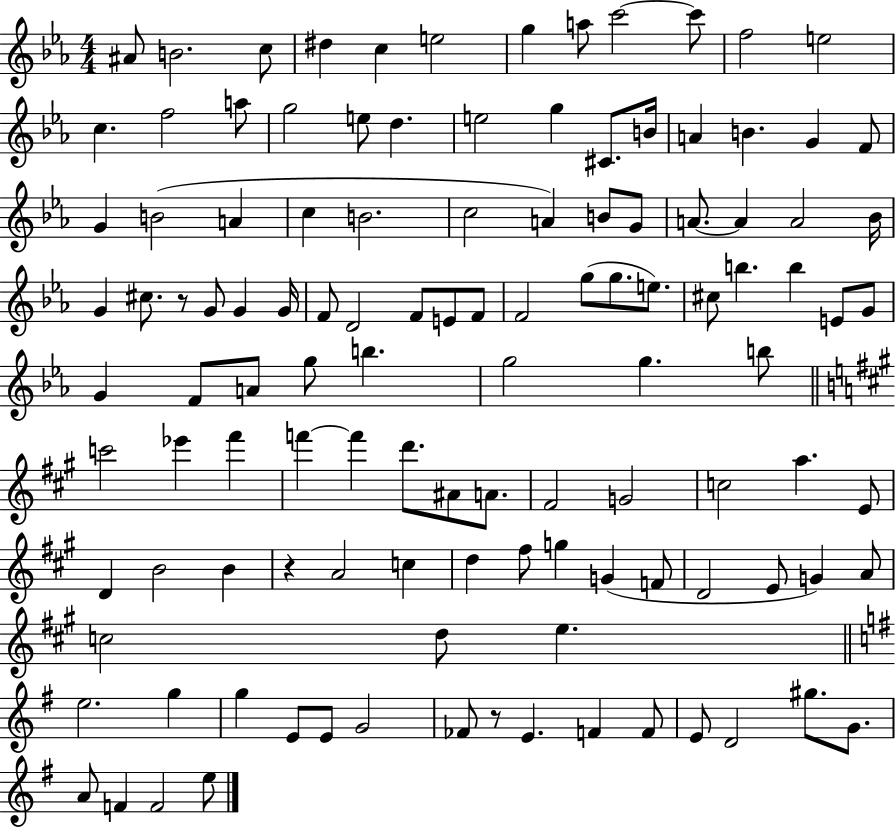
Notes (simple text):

A#4/e B4/h. C5/e D#5/q C5/q E5/h G5/q A5/e C6/h C6/e F5/h E5/h C5/q. F5/h A5/e G5/h E5/e D5/q. E5/h G5/q C#4/e. B4/s A4/q B4/q. G4/q F4/e G4/q B4/h A4/q C5/q B4/h. C5/h A4/q B4/e G4/e A4/e. A4/q A4/h Bb4/s G4/q C#5/e. R/e G4/e G4/q G4/s F4/e D4/h F4/e E4/e F4/e F4/h G5/e G5/e. E5/e. C#5/e B5/q. B5/q E4/e G4/e G4/q F4/e A4/e G5/e B5/q. G5/h G5/q. B5/e C6/h Eb6/q F#6/q F6/q F6/q D6/e. A#4/e A4/e. F#4/h G4/h C5/h A5/q. E4/e D4/q B4/h B4/q R/q A4/h C5/q D5/q F#5/e G5/q G4/q F4/e D4/h E4/e G4/q A4/e C5/h D5/e E5/q. E5/h. G5/q G5/q E4/e E4/e G4/h Fb4/e R/e E4/q. F4/q F4/e E4/e D4/h G#5/e. G4/e. A4/e F4/q F4/h E5/e